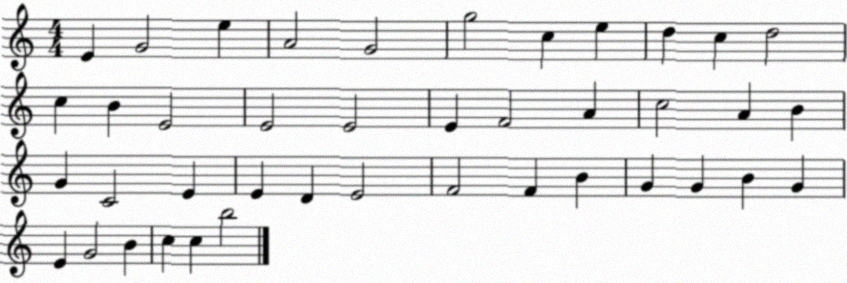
X:1
T:
M:4/4
L:1/8
K:C
E2 G4 e2 | A4 G4 | g4 c2 e2 | d2 c2 d4 |
c2 B2 E4 | E4 E4 | E2 F4 A2 | c4 A2 B2 |
G2 C4 E2 | E2 D2 E4 | F4 F2 B2 | G2 G2 B2 G2 |
E2 G4 B2 | c2 c2 b4 |]